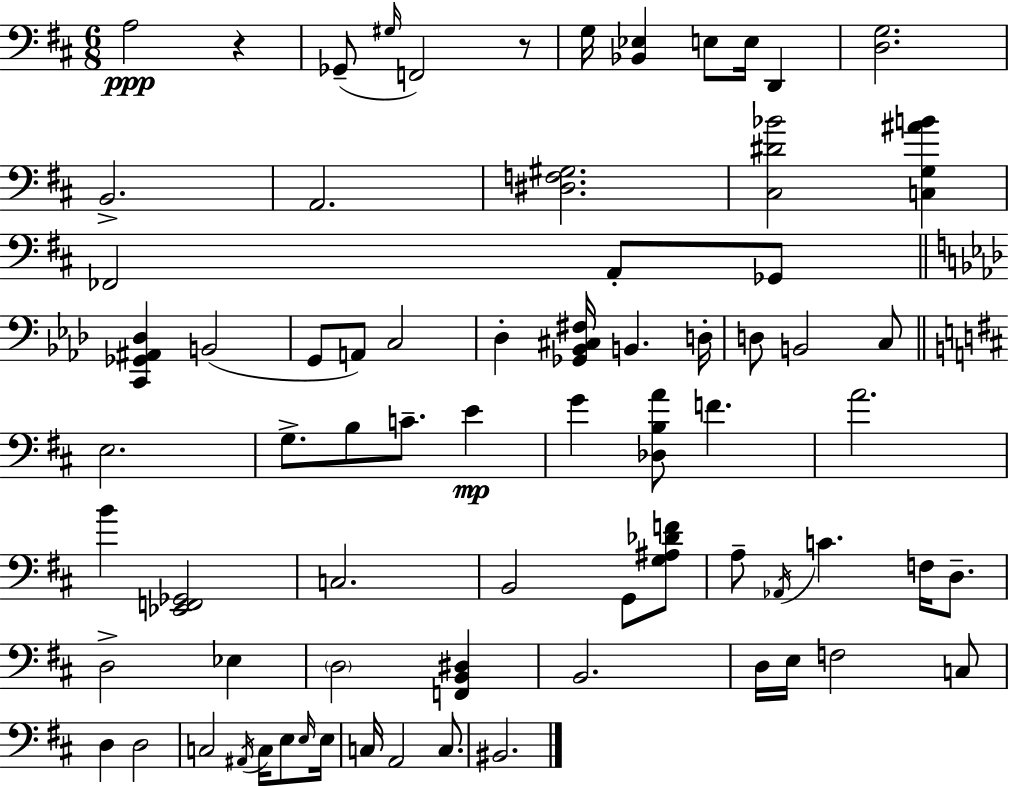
X:1
T:
M:6/8
L:1/8
K:D clef=bass
!ppp!A,4 z2 | (!tenuto!_G,, {^G,/2} =F,,4) z | G,/2 [_B,,_E,]2 =E, =E,/2 D,,2 | [D,G,]6 |
!accent!B,,6 | A,,6 | [^D,=F,^G,]6 | [C,^D_B]4 [=C,G,^A=B]2 |
_F,,4 .A,, _G,, ||
K:Ab clef=bass
[C,,_G,,^A,,D,]2 (=B,,4 | G,, =A,,) C,4 | .D,2 [_G,,B,,^C,^F,]/2 =B,,3 .=D,/2 | =D, =B,,4 C, ||
K:Bm clef=bass
E,6 | !accent!G,3/2 B, !tenuto!=C3/2 !mp!E2 | G2 [_D,B,A] =F3 | A6 |
B2 [_E,,=F,,_G,,]4 | =C,6 | B,,4 G,, [G,^A,_D=F] | !tenuto!A, {/_A,,/2} =C3 =F,/2 !tenuto!D,3/2 |
!accent!D,4 _E,2 | D,4 [=F,,B,,^D,]2 | B,,6 | D,/2 E,/2 =F,4 =C, |
D,2 D,4 | =C,4 {/^A,,/2} =C,/2 E, {E,/2} E,/2 | =C,/2 A,,4 =C,3/2 | ^B,,6 |]